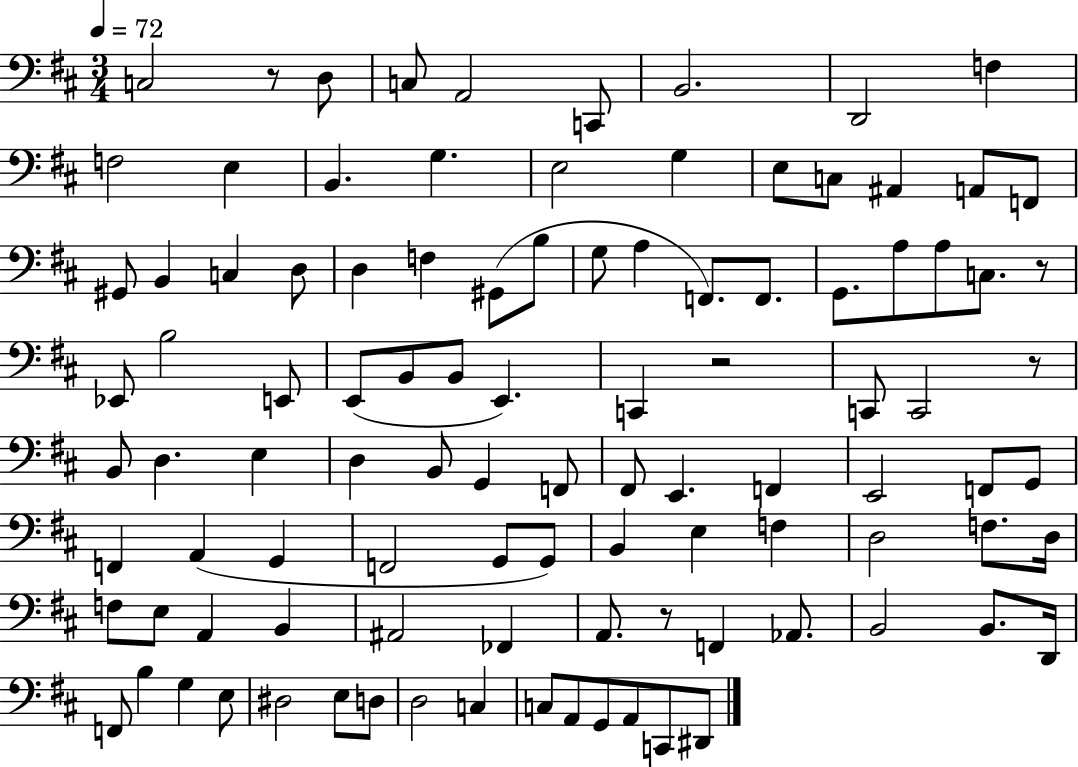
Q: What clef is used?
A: bass